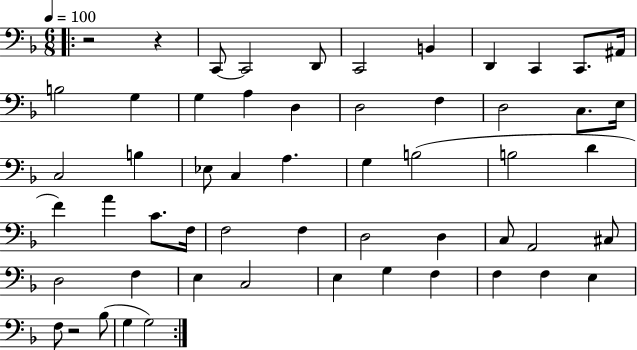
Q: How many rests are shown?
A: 3